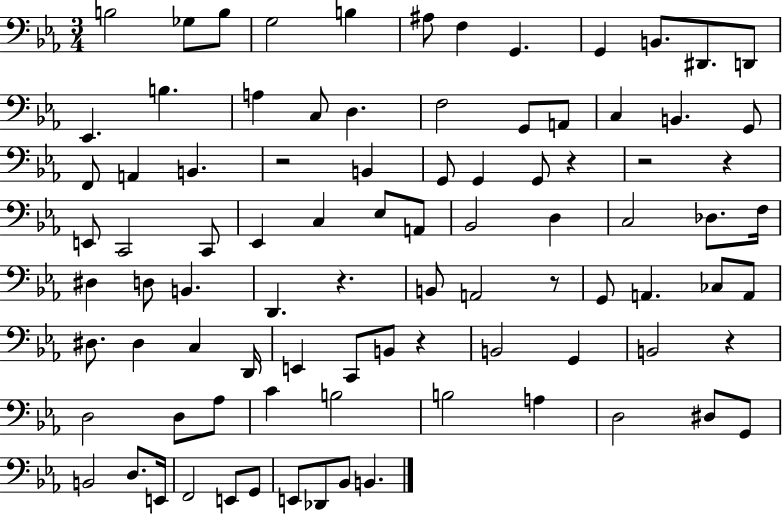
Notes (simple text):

B3/h Gb3/e B3/e G3/h B3/q A#3/e F3/q G2/q. G2/q B2/e. D#2/e. D2/e Eb2/q. B3/q. A3/q C3/e D3/q. F3/h G2/e A2/e C3/q B2/q. G2/e F2/e A2/q B2/q. R/h B2/q G2/e G2/q G2/e R/q R/h R/q E2/e C2/h C2/e Eb2/q C3/q Eb3/e A2/e Bb2/h D3/q C3/h Db3/e. F3/s D#3/q D3/e B2/q. D2/q. R/q. B2/e A2/h R/e G2/e A2/q. Cb3/e A2/e D#3/e. D#3/q C3/q D2/s E2/q C2/e B2/e R/q B2/h G2/q B2/h R/q D3/h D3/e Ab3/e C4/q B3/h B3/h A3/q D3/h D#3/e G2/e B2/h D3/e. E2/s F2/h E2/e G2/e E2/e Db2/e Bb2/e B2/q.